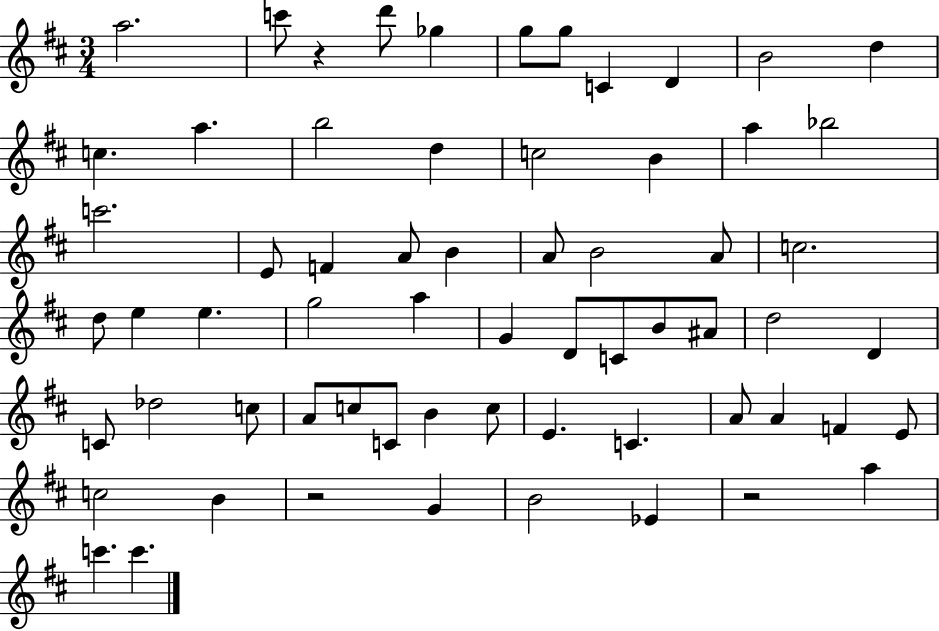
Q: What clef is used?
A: treble